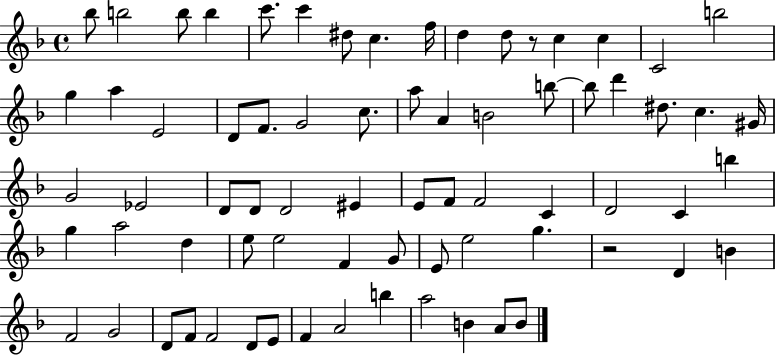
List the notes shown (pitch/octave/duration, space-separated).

Bb5/e B5/h B5/e B5/q C6/e. C6/q D#5/e C5/q. F5/s D5/q D5/e R/e C5/q C5/q C4/h B5/h G5/q A5/q E4/h D4/e F4/e. G4/h C5/e. A5/e A4/q B4/h B5/e B5/e D6/q D#5/e. C5/q. G#4/s G4/h Eb4/h D4/e D4/e D4/h E#4/q E4/e F4/e F4/h C4/q D4/h C4/q B5/q G5/q A5/h D5/q E5/e E5/h F4/q G4/e E4/e E5/h G5/q. R/h D4/q B4/q F4/h G4/h D4/e F4/e F4/h D4/e E4/e F4/q A4/h B5/q A5/h B4/q A4/e B4/e